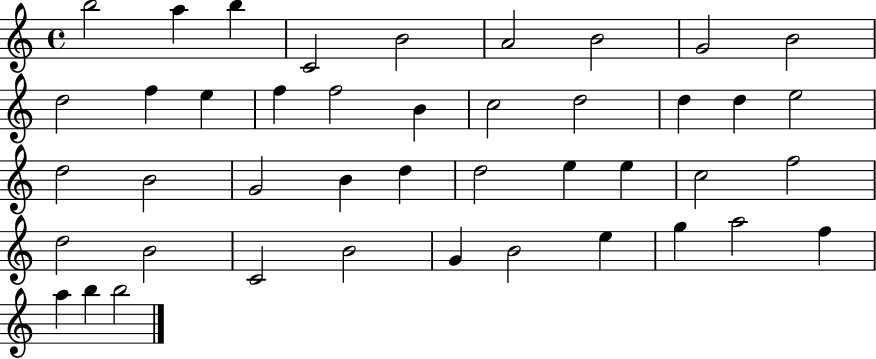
B5/h A5/q B5/q C4/h B4/h A4/h B4/h G4/h B4/h D5/h F5/q E5/q F5/q F5/h B4/q C5/h D5/h D5/q D5/q E5/h D5/h B4/h G4/h B4/q D5/q D5/h E5/q E5/q C5/h F5/h D5/h B4/h C4/h B4/h G4/q B4/h E5/q G5/q A5/h F5/q A5/q B5/q B5/h